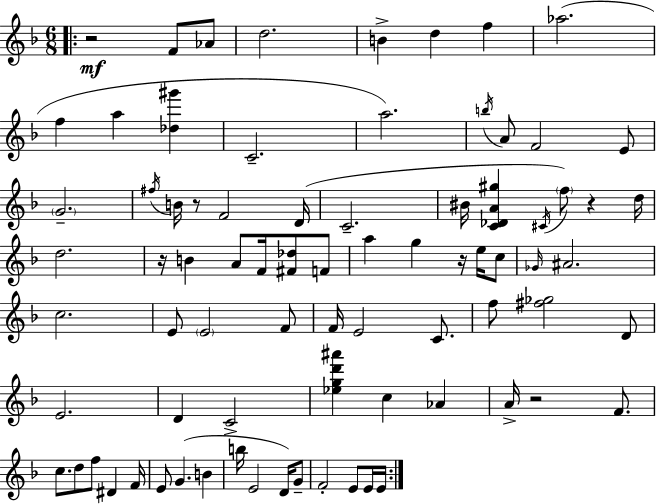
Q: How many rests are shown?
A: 6